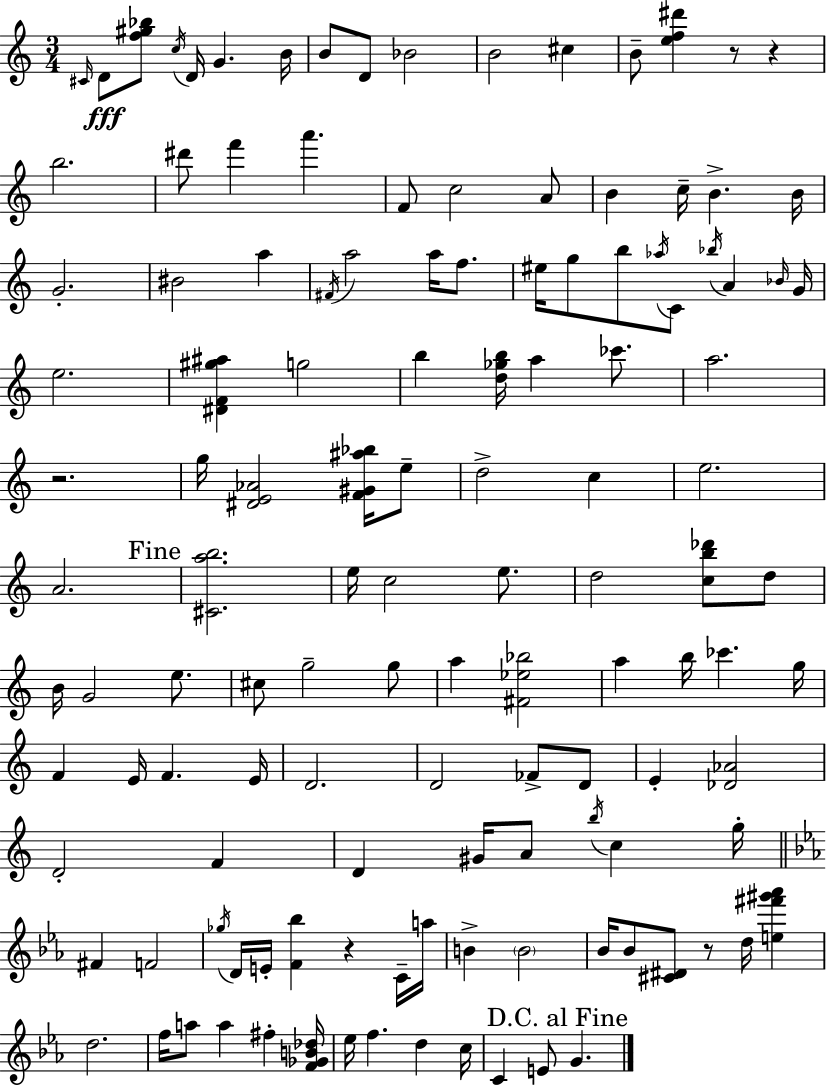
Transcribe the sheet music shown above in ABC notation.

X:1
T:
M:3/4
L:1/8
K:C
{^C/2} !fff!D [f^g_b] {/=c/2} D/2 =G3 =B/2 | B D _B4 | B4 ^c2 | !tenuto!B [ef^d']2 z z2 |
b6 | ^d' f'2 a'3 | F c4 A | B2 !tenuto!c/2 !accent!B3 B/2 |
.G6 | ^B4 a2 | {/^F/2} a4 a/2 =f3/2 | ^e/2 g b {/_a/2} C {/_b/2} =A2 {_B/2} G/2 |
e6 | [^DF^g^a]2 =g4 | b2 [d_gb]/2 a2 _c'3/2 | a6 |
z6 | g/2 [^DE_A]4 [F^G^a_b]/2 !tenuto!e | !accent!d4 c2 | e6 |
A6 "^Fine"| [^Cab]6 | e/2 c4 e3/2 | d4 [cb_d'] =d |
B/2 G4 e3/2 | ^c !tenuto!g4 g | a2 [^F_e_b]4 | a2 b/2 _c'3 g/2 |
F2 E/2 F3 E/2 | D6 | D4 !accent!_F D | .E2 [_D_A]4 |
.D4 F2 | D2 ^G/2 A {/b/2} c2 .=g/2 ||
K:Eb
^F2 =F4 | {/_g/2} D/2 .=E/2 [Fb]2 z2 !tenuto!C/2 =a/2 | !accent!=B2 =B4 | B/2 B [^C^D] z =d/2 [=e^f'^g'a']2 |
d6 | f/2 =a =a2 .^f2 [=F_G=B_d]/2 | e/2 f3 d2 c/2 | C2 =E G3 "^D.C. al Fine"|]